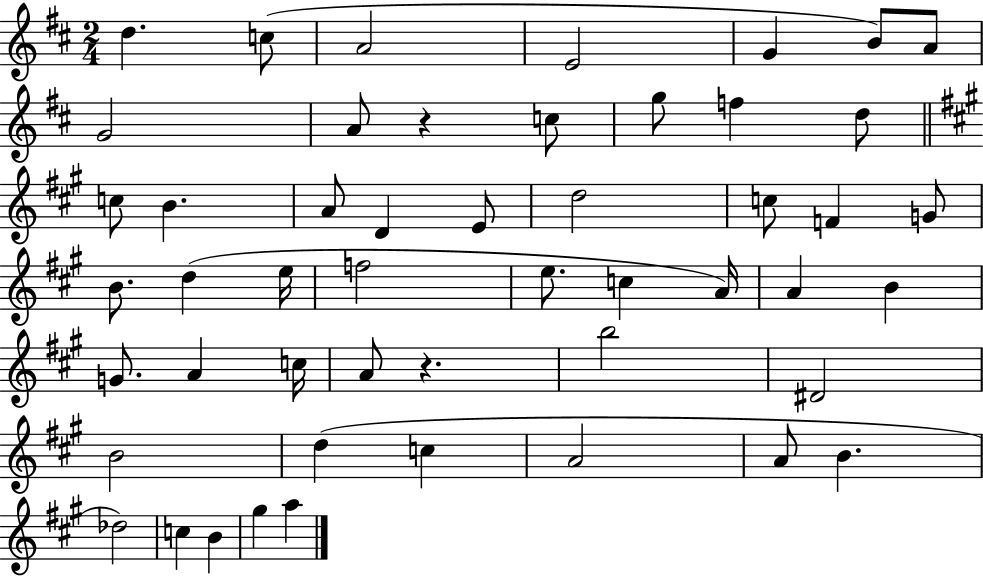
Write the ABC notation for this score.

X:1
T:
M:2/4
L:1/8
K:D
d3 (=c | A4 | E4 | G2 B) A |
G4 | A z2 =c | g =f2 d ||
K:A
=c B3 | A D2 E | d4 | =c =F2 =G |
B3/2 (d2 e/2 | =f4 | e3/2 =c2 A/2) | A2 B2 |
=G3/2 A2 =c/2 | A z3 | b4 | ^D4 |
B4 | (d2 =c2 | A4 | A B3 |
_d4) | =c2 B2 | g2 a2 |]